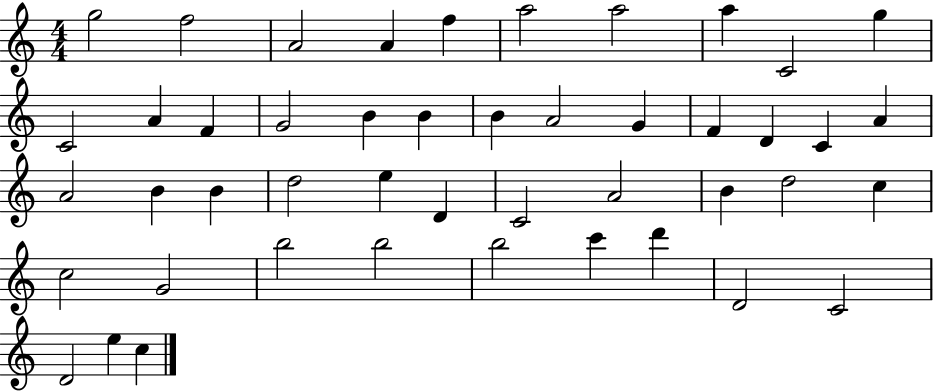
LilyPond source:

{
  \clef treble
  \numericTimeSignature
  \time 4/4
  \key c \major
  g''2 f''2 | a'2 a'4 f''4 | a''2 a''2 | a''4 c'2 g''4 | \break c'2 a'4 f'4 | g'2 b'4 b'4 | b'4 a'2 g'4 | f'4 d'4 c'4 a'4 | \break a'2 b'4 b'4 | d''2 e''4 d'4 | c'2 a'2 | b'4 d''2 c''4 | \break c''2 g'2 | b''2 b''2 | b''2 c'''4 d'''4 | d'2 c'2 | \break d'2 e''4 c''4 | \bar "|."
}